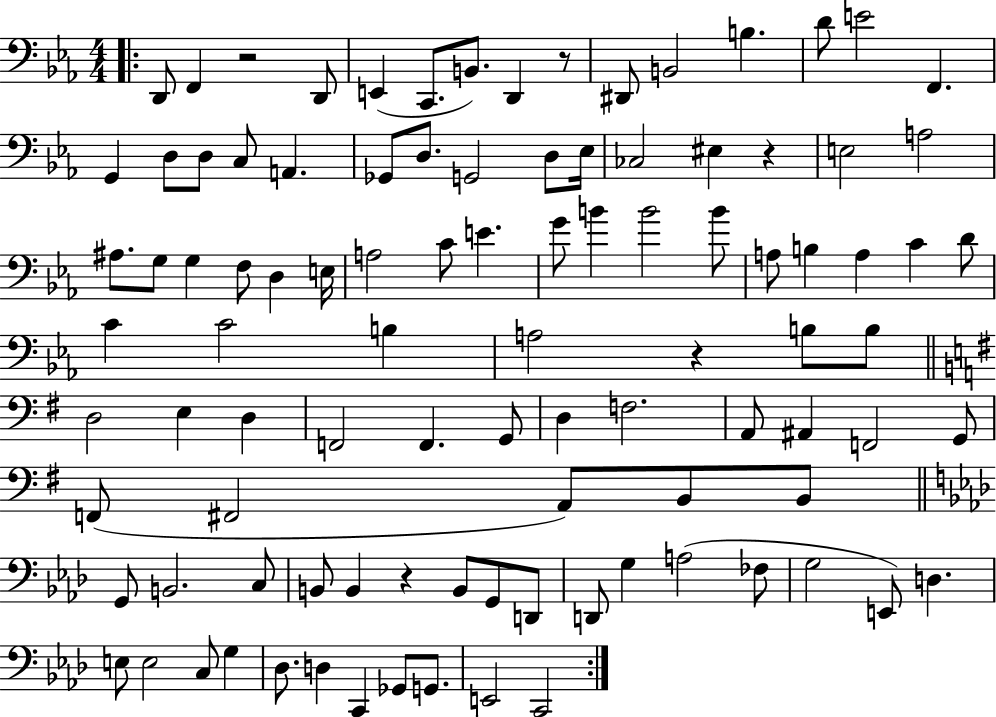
{
  \clef bass
  \numericTimeSignature
  \time 4/4
  \key ees \major
  \repeat volta 2 { \bar ".|:" d,8 f,4 r2 d,8 | e,4( c,8. b,8.) d,4 r8 | dis,8 b,2 b4. | d'8 e'2 f,4. | \break g,4 d8 d8 c8 a,4. | ges,8 d8. g,2 d8 ees16 | ces2 eis4 r4 | e2 a2 | \break ais8. g8 g4 f8 d4 e16 | a2 c'8 e'4. | g'8 b'4 b'2 b'8 | a8 b4 a4 c'4 d'8 | \break c'4 c'2 b4 | a2 r4 b8 b8 | \bar "||" \break \key g \major d2 e4 d4 | f,2 f,4. g,8 | d4 f2. | a,8 ais,4 f,2 g,8 | \break f,8( fis,2 a,8) b,8 b,8 | \bar "||" \break \key f \minor g,8 b,2. c8 | b,8 b,4 r4 b,8 g,8 d,8 | d,8 g4 a2( fes8 | g2 e,8) d4. | \break e8 e2 c8 g4 | des8. d4 c,4 ges,8 g,8. | e,2 c,2 | }
}